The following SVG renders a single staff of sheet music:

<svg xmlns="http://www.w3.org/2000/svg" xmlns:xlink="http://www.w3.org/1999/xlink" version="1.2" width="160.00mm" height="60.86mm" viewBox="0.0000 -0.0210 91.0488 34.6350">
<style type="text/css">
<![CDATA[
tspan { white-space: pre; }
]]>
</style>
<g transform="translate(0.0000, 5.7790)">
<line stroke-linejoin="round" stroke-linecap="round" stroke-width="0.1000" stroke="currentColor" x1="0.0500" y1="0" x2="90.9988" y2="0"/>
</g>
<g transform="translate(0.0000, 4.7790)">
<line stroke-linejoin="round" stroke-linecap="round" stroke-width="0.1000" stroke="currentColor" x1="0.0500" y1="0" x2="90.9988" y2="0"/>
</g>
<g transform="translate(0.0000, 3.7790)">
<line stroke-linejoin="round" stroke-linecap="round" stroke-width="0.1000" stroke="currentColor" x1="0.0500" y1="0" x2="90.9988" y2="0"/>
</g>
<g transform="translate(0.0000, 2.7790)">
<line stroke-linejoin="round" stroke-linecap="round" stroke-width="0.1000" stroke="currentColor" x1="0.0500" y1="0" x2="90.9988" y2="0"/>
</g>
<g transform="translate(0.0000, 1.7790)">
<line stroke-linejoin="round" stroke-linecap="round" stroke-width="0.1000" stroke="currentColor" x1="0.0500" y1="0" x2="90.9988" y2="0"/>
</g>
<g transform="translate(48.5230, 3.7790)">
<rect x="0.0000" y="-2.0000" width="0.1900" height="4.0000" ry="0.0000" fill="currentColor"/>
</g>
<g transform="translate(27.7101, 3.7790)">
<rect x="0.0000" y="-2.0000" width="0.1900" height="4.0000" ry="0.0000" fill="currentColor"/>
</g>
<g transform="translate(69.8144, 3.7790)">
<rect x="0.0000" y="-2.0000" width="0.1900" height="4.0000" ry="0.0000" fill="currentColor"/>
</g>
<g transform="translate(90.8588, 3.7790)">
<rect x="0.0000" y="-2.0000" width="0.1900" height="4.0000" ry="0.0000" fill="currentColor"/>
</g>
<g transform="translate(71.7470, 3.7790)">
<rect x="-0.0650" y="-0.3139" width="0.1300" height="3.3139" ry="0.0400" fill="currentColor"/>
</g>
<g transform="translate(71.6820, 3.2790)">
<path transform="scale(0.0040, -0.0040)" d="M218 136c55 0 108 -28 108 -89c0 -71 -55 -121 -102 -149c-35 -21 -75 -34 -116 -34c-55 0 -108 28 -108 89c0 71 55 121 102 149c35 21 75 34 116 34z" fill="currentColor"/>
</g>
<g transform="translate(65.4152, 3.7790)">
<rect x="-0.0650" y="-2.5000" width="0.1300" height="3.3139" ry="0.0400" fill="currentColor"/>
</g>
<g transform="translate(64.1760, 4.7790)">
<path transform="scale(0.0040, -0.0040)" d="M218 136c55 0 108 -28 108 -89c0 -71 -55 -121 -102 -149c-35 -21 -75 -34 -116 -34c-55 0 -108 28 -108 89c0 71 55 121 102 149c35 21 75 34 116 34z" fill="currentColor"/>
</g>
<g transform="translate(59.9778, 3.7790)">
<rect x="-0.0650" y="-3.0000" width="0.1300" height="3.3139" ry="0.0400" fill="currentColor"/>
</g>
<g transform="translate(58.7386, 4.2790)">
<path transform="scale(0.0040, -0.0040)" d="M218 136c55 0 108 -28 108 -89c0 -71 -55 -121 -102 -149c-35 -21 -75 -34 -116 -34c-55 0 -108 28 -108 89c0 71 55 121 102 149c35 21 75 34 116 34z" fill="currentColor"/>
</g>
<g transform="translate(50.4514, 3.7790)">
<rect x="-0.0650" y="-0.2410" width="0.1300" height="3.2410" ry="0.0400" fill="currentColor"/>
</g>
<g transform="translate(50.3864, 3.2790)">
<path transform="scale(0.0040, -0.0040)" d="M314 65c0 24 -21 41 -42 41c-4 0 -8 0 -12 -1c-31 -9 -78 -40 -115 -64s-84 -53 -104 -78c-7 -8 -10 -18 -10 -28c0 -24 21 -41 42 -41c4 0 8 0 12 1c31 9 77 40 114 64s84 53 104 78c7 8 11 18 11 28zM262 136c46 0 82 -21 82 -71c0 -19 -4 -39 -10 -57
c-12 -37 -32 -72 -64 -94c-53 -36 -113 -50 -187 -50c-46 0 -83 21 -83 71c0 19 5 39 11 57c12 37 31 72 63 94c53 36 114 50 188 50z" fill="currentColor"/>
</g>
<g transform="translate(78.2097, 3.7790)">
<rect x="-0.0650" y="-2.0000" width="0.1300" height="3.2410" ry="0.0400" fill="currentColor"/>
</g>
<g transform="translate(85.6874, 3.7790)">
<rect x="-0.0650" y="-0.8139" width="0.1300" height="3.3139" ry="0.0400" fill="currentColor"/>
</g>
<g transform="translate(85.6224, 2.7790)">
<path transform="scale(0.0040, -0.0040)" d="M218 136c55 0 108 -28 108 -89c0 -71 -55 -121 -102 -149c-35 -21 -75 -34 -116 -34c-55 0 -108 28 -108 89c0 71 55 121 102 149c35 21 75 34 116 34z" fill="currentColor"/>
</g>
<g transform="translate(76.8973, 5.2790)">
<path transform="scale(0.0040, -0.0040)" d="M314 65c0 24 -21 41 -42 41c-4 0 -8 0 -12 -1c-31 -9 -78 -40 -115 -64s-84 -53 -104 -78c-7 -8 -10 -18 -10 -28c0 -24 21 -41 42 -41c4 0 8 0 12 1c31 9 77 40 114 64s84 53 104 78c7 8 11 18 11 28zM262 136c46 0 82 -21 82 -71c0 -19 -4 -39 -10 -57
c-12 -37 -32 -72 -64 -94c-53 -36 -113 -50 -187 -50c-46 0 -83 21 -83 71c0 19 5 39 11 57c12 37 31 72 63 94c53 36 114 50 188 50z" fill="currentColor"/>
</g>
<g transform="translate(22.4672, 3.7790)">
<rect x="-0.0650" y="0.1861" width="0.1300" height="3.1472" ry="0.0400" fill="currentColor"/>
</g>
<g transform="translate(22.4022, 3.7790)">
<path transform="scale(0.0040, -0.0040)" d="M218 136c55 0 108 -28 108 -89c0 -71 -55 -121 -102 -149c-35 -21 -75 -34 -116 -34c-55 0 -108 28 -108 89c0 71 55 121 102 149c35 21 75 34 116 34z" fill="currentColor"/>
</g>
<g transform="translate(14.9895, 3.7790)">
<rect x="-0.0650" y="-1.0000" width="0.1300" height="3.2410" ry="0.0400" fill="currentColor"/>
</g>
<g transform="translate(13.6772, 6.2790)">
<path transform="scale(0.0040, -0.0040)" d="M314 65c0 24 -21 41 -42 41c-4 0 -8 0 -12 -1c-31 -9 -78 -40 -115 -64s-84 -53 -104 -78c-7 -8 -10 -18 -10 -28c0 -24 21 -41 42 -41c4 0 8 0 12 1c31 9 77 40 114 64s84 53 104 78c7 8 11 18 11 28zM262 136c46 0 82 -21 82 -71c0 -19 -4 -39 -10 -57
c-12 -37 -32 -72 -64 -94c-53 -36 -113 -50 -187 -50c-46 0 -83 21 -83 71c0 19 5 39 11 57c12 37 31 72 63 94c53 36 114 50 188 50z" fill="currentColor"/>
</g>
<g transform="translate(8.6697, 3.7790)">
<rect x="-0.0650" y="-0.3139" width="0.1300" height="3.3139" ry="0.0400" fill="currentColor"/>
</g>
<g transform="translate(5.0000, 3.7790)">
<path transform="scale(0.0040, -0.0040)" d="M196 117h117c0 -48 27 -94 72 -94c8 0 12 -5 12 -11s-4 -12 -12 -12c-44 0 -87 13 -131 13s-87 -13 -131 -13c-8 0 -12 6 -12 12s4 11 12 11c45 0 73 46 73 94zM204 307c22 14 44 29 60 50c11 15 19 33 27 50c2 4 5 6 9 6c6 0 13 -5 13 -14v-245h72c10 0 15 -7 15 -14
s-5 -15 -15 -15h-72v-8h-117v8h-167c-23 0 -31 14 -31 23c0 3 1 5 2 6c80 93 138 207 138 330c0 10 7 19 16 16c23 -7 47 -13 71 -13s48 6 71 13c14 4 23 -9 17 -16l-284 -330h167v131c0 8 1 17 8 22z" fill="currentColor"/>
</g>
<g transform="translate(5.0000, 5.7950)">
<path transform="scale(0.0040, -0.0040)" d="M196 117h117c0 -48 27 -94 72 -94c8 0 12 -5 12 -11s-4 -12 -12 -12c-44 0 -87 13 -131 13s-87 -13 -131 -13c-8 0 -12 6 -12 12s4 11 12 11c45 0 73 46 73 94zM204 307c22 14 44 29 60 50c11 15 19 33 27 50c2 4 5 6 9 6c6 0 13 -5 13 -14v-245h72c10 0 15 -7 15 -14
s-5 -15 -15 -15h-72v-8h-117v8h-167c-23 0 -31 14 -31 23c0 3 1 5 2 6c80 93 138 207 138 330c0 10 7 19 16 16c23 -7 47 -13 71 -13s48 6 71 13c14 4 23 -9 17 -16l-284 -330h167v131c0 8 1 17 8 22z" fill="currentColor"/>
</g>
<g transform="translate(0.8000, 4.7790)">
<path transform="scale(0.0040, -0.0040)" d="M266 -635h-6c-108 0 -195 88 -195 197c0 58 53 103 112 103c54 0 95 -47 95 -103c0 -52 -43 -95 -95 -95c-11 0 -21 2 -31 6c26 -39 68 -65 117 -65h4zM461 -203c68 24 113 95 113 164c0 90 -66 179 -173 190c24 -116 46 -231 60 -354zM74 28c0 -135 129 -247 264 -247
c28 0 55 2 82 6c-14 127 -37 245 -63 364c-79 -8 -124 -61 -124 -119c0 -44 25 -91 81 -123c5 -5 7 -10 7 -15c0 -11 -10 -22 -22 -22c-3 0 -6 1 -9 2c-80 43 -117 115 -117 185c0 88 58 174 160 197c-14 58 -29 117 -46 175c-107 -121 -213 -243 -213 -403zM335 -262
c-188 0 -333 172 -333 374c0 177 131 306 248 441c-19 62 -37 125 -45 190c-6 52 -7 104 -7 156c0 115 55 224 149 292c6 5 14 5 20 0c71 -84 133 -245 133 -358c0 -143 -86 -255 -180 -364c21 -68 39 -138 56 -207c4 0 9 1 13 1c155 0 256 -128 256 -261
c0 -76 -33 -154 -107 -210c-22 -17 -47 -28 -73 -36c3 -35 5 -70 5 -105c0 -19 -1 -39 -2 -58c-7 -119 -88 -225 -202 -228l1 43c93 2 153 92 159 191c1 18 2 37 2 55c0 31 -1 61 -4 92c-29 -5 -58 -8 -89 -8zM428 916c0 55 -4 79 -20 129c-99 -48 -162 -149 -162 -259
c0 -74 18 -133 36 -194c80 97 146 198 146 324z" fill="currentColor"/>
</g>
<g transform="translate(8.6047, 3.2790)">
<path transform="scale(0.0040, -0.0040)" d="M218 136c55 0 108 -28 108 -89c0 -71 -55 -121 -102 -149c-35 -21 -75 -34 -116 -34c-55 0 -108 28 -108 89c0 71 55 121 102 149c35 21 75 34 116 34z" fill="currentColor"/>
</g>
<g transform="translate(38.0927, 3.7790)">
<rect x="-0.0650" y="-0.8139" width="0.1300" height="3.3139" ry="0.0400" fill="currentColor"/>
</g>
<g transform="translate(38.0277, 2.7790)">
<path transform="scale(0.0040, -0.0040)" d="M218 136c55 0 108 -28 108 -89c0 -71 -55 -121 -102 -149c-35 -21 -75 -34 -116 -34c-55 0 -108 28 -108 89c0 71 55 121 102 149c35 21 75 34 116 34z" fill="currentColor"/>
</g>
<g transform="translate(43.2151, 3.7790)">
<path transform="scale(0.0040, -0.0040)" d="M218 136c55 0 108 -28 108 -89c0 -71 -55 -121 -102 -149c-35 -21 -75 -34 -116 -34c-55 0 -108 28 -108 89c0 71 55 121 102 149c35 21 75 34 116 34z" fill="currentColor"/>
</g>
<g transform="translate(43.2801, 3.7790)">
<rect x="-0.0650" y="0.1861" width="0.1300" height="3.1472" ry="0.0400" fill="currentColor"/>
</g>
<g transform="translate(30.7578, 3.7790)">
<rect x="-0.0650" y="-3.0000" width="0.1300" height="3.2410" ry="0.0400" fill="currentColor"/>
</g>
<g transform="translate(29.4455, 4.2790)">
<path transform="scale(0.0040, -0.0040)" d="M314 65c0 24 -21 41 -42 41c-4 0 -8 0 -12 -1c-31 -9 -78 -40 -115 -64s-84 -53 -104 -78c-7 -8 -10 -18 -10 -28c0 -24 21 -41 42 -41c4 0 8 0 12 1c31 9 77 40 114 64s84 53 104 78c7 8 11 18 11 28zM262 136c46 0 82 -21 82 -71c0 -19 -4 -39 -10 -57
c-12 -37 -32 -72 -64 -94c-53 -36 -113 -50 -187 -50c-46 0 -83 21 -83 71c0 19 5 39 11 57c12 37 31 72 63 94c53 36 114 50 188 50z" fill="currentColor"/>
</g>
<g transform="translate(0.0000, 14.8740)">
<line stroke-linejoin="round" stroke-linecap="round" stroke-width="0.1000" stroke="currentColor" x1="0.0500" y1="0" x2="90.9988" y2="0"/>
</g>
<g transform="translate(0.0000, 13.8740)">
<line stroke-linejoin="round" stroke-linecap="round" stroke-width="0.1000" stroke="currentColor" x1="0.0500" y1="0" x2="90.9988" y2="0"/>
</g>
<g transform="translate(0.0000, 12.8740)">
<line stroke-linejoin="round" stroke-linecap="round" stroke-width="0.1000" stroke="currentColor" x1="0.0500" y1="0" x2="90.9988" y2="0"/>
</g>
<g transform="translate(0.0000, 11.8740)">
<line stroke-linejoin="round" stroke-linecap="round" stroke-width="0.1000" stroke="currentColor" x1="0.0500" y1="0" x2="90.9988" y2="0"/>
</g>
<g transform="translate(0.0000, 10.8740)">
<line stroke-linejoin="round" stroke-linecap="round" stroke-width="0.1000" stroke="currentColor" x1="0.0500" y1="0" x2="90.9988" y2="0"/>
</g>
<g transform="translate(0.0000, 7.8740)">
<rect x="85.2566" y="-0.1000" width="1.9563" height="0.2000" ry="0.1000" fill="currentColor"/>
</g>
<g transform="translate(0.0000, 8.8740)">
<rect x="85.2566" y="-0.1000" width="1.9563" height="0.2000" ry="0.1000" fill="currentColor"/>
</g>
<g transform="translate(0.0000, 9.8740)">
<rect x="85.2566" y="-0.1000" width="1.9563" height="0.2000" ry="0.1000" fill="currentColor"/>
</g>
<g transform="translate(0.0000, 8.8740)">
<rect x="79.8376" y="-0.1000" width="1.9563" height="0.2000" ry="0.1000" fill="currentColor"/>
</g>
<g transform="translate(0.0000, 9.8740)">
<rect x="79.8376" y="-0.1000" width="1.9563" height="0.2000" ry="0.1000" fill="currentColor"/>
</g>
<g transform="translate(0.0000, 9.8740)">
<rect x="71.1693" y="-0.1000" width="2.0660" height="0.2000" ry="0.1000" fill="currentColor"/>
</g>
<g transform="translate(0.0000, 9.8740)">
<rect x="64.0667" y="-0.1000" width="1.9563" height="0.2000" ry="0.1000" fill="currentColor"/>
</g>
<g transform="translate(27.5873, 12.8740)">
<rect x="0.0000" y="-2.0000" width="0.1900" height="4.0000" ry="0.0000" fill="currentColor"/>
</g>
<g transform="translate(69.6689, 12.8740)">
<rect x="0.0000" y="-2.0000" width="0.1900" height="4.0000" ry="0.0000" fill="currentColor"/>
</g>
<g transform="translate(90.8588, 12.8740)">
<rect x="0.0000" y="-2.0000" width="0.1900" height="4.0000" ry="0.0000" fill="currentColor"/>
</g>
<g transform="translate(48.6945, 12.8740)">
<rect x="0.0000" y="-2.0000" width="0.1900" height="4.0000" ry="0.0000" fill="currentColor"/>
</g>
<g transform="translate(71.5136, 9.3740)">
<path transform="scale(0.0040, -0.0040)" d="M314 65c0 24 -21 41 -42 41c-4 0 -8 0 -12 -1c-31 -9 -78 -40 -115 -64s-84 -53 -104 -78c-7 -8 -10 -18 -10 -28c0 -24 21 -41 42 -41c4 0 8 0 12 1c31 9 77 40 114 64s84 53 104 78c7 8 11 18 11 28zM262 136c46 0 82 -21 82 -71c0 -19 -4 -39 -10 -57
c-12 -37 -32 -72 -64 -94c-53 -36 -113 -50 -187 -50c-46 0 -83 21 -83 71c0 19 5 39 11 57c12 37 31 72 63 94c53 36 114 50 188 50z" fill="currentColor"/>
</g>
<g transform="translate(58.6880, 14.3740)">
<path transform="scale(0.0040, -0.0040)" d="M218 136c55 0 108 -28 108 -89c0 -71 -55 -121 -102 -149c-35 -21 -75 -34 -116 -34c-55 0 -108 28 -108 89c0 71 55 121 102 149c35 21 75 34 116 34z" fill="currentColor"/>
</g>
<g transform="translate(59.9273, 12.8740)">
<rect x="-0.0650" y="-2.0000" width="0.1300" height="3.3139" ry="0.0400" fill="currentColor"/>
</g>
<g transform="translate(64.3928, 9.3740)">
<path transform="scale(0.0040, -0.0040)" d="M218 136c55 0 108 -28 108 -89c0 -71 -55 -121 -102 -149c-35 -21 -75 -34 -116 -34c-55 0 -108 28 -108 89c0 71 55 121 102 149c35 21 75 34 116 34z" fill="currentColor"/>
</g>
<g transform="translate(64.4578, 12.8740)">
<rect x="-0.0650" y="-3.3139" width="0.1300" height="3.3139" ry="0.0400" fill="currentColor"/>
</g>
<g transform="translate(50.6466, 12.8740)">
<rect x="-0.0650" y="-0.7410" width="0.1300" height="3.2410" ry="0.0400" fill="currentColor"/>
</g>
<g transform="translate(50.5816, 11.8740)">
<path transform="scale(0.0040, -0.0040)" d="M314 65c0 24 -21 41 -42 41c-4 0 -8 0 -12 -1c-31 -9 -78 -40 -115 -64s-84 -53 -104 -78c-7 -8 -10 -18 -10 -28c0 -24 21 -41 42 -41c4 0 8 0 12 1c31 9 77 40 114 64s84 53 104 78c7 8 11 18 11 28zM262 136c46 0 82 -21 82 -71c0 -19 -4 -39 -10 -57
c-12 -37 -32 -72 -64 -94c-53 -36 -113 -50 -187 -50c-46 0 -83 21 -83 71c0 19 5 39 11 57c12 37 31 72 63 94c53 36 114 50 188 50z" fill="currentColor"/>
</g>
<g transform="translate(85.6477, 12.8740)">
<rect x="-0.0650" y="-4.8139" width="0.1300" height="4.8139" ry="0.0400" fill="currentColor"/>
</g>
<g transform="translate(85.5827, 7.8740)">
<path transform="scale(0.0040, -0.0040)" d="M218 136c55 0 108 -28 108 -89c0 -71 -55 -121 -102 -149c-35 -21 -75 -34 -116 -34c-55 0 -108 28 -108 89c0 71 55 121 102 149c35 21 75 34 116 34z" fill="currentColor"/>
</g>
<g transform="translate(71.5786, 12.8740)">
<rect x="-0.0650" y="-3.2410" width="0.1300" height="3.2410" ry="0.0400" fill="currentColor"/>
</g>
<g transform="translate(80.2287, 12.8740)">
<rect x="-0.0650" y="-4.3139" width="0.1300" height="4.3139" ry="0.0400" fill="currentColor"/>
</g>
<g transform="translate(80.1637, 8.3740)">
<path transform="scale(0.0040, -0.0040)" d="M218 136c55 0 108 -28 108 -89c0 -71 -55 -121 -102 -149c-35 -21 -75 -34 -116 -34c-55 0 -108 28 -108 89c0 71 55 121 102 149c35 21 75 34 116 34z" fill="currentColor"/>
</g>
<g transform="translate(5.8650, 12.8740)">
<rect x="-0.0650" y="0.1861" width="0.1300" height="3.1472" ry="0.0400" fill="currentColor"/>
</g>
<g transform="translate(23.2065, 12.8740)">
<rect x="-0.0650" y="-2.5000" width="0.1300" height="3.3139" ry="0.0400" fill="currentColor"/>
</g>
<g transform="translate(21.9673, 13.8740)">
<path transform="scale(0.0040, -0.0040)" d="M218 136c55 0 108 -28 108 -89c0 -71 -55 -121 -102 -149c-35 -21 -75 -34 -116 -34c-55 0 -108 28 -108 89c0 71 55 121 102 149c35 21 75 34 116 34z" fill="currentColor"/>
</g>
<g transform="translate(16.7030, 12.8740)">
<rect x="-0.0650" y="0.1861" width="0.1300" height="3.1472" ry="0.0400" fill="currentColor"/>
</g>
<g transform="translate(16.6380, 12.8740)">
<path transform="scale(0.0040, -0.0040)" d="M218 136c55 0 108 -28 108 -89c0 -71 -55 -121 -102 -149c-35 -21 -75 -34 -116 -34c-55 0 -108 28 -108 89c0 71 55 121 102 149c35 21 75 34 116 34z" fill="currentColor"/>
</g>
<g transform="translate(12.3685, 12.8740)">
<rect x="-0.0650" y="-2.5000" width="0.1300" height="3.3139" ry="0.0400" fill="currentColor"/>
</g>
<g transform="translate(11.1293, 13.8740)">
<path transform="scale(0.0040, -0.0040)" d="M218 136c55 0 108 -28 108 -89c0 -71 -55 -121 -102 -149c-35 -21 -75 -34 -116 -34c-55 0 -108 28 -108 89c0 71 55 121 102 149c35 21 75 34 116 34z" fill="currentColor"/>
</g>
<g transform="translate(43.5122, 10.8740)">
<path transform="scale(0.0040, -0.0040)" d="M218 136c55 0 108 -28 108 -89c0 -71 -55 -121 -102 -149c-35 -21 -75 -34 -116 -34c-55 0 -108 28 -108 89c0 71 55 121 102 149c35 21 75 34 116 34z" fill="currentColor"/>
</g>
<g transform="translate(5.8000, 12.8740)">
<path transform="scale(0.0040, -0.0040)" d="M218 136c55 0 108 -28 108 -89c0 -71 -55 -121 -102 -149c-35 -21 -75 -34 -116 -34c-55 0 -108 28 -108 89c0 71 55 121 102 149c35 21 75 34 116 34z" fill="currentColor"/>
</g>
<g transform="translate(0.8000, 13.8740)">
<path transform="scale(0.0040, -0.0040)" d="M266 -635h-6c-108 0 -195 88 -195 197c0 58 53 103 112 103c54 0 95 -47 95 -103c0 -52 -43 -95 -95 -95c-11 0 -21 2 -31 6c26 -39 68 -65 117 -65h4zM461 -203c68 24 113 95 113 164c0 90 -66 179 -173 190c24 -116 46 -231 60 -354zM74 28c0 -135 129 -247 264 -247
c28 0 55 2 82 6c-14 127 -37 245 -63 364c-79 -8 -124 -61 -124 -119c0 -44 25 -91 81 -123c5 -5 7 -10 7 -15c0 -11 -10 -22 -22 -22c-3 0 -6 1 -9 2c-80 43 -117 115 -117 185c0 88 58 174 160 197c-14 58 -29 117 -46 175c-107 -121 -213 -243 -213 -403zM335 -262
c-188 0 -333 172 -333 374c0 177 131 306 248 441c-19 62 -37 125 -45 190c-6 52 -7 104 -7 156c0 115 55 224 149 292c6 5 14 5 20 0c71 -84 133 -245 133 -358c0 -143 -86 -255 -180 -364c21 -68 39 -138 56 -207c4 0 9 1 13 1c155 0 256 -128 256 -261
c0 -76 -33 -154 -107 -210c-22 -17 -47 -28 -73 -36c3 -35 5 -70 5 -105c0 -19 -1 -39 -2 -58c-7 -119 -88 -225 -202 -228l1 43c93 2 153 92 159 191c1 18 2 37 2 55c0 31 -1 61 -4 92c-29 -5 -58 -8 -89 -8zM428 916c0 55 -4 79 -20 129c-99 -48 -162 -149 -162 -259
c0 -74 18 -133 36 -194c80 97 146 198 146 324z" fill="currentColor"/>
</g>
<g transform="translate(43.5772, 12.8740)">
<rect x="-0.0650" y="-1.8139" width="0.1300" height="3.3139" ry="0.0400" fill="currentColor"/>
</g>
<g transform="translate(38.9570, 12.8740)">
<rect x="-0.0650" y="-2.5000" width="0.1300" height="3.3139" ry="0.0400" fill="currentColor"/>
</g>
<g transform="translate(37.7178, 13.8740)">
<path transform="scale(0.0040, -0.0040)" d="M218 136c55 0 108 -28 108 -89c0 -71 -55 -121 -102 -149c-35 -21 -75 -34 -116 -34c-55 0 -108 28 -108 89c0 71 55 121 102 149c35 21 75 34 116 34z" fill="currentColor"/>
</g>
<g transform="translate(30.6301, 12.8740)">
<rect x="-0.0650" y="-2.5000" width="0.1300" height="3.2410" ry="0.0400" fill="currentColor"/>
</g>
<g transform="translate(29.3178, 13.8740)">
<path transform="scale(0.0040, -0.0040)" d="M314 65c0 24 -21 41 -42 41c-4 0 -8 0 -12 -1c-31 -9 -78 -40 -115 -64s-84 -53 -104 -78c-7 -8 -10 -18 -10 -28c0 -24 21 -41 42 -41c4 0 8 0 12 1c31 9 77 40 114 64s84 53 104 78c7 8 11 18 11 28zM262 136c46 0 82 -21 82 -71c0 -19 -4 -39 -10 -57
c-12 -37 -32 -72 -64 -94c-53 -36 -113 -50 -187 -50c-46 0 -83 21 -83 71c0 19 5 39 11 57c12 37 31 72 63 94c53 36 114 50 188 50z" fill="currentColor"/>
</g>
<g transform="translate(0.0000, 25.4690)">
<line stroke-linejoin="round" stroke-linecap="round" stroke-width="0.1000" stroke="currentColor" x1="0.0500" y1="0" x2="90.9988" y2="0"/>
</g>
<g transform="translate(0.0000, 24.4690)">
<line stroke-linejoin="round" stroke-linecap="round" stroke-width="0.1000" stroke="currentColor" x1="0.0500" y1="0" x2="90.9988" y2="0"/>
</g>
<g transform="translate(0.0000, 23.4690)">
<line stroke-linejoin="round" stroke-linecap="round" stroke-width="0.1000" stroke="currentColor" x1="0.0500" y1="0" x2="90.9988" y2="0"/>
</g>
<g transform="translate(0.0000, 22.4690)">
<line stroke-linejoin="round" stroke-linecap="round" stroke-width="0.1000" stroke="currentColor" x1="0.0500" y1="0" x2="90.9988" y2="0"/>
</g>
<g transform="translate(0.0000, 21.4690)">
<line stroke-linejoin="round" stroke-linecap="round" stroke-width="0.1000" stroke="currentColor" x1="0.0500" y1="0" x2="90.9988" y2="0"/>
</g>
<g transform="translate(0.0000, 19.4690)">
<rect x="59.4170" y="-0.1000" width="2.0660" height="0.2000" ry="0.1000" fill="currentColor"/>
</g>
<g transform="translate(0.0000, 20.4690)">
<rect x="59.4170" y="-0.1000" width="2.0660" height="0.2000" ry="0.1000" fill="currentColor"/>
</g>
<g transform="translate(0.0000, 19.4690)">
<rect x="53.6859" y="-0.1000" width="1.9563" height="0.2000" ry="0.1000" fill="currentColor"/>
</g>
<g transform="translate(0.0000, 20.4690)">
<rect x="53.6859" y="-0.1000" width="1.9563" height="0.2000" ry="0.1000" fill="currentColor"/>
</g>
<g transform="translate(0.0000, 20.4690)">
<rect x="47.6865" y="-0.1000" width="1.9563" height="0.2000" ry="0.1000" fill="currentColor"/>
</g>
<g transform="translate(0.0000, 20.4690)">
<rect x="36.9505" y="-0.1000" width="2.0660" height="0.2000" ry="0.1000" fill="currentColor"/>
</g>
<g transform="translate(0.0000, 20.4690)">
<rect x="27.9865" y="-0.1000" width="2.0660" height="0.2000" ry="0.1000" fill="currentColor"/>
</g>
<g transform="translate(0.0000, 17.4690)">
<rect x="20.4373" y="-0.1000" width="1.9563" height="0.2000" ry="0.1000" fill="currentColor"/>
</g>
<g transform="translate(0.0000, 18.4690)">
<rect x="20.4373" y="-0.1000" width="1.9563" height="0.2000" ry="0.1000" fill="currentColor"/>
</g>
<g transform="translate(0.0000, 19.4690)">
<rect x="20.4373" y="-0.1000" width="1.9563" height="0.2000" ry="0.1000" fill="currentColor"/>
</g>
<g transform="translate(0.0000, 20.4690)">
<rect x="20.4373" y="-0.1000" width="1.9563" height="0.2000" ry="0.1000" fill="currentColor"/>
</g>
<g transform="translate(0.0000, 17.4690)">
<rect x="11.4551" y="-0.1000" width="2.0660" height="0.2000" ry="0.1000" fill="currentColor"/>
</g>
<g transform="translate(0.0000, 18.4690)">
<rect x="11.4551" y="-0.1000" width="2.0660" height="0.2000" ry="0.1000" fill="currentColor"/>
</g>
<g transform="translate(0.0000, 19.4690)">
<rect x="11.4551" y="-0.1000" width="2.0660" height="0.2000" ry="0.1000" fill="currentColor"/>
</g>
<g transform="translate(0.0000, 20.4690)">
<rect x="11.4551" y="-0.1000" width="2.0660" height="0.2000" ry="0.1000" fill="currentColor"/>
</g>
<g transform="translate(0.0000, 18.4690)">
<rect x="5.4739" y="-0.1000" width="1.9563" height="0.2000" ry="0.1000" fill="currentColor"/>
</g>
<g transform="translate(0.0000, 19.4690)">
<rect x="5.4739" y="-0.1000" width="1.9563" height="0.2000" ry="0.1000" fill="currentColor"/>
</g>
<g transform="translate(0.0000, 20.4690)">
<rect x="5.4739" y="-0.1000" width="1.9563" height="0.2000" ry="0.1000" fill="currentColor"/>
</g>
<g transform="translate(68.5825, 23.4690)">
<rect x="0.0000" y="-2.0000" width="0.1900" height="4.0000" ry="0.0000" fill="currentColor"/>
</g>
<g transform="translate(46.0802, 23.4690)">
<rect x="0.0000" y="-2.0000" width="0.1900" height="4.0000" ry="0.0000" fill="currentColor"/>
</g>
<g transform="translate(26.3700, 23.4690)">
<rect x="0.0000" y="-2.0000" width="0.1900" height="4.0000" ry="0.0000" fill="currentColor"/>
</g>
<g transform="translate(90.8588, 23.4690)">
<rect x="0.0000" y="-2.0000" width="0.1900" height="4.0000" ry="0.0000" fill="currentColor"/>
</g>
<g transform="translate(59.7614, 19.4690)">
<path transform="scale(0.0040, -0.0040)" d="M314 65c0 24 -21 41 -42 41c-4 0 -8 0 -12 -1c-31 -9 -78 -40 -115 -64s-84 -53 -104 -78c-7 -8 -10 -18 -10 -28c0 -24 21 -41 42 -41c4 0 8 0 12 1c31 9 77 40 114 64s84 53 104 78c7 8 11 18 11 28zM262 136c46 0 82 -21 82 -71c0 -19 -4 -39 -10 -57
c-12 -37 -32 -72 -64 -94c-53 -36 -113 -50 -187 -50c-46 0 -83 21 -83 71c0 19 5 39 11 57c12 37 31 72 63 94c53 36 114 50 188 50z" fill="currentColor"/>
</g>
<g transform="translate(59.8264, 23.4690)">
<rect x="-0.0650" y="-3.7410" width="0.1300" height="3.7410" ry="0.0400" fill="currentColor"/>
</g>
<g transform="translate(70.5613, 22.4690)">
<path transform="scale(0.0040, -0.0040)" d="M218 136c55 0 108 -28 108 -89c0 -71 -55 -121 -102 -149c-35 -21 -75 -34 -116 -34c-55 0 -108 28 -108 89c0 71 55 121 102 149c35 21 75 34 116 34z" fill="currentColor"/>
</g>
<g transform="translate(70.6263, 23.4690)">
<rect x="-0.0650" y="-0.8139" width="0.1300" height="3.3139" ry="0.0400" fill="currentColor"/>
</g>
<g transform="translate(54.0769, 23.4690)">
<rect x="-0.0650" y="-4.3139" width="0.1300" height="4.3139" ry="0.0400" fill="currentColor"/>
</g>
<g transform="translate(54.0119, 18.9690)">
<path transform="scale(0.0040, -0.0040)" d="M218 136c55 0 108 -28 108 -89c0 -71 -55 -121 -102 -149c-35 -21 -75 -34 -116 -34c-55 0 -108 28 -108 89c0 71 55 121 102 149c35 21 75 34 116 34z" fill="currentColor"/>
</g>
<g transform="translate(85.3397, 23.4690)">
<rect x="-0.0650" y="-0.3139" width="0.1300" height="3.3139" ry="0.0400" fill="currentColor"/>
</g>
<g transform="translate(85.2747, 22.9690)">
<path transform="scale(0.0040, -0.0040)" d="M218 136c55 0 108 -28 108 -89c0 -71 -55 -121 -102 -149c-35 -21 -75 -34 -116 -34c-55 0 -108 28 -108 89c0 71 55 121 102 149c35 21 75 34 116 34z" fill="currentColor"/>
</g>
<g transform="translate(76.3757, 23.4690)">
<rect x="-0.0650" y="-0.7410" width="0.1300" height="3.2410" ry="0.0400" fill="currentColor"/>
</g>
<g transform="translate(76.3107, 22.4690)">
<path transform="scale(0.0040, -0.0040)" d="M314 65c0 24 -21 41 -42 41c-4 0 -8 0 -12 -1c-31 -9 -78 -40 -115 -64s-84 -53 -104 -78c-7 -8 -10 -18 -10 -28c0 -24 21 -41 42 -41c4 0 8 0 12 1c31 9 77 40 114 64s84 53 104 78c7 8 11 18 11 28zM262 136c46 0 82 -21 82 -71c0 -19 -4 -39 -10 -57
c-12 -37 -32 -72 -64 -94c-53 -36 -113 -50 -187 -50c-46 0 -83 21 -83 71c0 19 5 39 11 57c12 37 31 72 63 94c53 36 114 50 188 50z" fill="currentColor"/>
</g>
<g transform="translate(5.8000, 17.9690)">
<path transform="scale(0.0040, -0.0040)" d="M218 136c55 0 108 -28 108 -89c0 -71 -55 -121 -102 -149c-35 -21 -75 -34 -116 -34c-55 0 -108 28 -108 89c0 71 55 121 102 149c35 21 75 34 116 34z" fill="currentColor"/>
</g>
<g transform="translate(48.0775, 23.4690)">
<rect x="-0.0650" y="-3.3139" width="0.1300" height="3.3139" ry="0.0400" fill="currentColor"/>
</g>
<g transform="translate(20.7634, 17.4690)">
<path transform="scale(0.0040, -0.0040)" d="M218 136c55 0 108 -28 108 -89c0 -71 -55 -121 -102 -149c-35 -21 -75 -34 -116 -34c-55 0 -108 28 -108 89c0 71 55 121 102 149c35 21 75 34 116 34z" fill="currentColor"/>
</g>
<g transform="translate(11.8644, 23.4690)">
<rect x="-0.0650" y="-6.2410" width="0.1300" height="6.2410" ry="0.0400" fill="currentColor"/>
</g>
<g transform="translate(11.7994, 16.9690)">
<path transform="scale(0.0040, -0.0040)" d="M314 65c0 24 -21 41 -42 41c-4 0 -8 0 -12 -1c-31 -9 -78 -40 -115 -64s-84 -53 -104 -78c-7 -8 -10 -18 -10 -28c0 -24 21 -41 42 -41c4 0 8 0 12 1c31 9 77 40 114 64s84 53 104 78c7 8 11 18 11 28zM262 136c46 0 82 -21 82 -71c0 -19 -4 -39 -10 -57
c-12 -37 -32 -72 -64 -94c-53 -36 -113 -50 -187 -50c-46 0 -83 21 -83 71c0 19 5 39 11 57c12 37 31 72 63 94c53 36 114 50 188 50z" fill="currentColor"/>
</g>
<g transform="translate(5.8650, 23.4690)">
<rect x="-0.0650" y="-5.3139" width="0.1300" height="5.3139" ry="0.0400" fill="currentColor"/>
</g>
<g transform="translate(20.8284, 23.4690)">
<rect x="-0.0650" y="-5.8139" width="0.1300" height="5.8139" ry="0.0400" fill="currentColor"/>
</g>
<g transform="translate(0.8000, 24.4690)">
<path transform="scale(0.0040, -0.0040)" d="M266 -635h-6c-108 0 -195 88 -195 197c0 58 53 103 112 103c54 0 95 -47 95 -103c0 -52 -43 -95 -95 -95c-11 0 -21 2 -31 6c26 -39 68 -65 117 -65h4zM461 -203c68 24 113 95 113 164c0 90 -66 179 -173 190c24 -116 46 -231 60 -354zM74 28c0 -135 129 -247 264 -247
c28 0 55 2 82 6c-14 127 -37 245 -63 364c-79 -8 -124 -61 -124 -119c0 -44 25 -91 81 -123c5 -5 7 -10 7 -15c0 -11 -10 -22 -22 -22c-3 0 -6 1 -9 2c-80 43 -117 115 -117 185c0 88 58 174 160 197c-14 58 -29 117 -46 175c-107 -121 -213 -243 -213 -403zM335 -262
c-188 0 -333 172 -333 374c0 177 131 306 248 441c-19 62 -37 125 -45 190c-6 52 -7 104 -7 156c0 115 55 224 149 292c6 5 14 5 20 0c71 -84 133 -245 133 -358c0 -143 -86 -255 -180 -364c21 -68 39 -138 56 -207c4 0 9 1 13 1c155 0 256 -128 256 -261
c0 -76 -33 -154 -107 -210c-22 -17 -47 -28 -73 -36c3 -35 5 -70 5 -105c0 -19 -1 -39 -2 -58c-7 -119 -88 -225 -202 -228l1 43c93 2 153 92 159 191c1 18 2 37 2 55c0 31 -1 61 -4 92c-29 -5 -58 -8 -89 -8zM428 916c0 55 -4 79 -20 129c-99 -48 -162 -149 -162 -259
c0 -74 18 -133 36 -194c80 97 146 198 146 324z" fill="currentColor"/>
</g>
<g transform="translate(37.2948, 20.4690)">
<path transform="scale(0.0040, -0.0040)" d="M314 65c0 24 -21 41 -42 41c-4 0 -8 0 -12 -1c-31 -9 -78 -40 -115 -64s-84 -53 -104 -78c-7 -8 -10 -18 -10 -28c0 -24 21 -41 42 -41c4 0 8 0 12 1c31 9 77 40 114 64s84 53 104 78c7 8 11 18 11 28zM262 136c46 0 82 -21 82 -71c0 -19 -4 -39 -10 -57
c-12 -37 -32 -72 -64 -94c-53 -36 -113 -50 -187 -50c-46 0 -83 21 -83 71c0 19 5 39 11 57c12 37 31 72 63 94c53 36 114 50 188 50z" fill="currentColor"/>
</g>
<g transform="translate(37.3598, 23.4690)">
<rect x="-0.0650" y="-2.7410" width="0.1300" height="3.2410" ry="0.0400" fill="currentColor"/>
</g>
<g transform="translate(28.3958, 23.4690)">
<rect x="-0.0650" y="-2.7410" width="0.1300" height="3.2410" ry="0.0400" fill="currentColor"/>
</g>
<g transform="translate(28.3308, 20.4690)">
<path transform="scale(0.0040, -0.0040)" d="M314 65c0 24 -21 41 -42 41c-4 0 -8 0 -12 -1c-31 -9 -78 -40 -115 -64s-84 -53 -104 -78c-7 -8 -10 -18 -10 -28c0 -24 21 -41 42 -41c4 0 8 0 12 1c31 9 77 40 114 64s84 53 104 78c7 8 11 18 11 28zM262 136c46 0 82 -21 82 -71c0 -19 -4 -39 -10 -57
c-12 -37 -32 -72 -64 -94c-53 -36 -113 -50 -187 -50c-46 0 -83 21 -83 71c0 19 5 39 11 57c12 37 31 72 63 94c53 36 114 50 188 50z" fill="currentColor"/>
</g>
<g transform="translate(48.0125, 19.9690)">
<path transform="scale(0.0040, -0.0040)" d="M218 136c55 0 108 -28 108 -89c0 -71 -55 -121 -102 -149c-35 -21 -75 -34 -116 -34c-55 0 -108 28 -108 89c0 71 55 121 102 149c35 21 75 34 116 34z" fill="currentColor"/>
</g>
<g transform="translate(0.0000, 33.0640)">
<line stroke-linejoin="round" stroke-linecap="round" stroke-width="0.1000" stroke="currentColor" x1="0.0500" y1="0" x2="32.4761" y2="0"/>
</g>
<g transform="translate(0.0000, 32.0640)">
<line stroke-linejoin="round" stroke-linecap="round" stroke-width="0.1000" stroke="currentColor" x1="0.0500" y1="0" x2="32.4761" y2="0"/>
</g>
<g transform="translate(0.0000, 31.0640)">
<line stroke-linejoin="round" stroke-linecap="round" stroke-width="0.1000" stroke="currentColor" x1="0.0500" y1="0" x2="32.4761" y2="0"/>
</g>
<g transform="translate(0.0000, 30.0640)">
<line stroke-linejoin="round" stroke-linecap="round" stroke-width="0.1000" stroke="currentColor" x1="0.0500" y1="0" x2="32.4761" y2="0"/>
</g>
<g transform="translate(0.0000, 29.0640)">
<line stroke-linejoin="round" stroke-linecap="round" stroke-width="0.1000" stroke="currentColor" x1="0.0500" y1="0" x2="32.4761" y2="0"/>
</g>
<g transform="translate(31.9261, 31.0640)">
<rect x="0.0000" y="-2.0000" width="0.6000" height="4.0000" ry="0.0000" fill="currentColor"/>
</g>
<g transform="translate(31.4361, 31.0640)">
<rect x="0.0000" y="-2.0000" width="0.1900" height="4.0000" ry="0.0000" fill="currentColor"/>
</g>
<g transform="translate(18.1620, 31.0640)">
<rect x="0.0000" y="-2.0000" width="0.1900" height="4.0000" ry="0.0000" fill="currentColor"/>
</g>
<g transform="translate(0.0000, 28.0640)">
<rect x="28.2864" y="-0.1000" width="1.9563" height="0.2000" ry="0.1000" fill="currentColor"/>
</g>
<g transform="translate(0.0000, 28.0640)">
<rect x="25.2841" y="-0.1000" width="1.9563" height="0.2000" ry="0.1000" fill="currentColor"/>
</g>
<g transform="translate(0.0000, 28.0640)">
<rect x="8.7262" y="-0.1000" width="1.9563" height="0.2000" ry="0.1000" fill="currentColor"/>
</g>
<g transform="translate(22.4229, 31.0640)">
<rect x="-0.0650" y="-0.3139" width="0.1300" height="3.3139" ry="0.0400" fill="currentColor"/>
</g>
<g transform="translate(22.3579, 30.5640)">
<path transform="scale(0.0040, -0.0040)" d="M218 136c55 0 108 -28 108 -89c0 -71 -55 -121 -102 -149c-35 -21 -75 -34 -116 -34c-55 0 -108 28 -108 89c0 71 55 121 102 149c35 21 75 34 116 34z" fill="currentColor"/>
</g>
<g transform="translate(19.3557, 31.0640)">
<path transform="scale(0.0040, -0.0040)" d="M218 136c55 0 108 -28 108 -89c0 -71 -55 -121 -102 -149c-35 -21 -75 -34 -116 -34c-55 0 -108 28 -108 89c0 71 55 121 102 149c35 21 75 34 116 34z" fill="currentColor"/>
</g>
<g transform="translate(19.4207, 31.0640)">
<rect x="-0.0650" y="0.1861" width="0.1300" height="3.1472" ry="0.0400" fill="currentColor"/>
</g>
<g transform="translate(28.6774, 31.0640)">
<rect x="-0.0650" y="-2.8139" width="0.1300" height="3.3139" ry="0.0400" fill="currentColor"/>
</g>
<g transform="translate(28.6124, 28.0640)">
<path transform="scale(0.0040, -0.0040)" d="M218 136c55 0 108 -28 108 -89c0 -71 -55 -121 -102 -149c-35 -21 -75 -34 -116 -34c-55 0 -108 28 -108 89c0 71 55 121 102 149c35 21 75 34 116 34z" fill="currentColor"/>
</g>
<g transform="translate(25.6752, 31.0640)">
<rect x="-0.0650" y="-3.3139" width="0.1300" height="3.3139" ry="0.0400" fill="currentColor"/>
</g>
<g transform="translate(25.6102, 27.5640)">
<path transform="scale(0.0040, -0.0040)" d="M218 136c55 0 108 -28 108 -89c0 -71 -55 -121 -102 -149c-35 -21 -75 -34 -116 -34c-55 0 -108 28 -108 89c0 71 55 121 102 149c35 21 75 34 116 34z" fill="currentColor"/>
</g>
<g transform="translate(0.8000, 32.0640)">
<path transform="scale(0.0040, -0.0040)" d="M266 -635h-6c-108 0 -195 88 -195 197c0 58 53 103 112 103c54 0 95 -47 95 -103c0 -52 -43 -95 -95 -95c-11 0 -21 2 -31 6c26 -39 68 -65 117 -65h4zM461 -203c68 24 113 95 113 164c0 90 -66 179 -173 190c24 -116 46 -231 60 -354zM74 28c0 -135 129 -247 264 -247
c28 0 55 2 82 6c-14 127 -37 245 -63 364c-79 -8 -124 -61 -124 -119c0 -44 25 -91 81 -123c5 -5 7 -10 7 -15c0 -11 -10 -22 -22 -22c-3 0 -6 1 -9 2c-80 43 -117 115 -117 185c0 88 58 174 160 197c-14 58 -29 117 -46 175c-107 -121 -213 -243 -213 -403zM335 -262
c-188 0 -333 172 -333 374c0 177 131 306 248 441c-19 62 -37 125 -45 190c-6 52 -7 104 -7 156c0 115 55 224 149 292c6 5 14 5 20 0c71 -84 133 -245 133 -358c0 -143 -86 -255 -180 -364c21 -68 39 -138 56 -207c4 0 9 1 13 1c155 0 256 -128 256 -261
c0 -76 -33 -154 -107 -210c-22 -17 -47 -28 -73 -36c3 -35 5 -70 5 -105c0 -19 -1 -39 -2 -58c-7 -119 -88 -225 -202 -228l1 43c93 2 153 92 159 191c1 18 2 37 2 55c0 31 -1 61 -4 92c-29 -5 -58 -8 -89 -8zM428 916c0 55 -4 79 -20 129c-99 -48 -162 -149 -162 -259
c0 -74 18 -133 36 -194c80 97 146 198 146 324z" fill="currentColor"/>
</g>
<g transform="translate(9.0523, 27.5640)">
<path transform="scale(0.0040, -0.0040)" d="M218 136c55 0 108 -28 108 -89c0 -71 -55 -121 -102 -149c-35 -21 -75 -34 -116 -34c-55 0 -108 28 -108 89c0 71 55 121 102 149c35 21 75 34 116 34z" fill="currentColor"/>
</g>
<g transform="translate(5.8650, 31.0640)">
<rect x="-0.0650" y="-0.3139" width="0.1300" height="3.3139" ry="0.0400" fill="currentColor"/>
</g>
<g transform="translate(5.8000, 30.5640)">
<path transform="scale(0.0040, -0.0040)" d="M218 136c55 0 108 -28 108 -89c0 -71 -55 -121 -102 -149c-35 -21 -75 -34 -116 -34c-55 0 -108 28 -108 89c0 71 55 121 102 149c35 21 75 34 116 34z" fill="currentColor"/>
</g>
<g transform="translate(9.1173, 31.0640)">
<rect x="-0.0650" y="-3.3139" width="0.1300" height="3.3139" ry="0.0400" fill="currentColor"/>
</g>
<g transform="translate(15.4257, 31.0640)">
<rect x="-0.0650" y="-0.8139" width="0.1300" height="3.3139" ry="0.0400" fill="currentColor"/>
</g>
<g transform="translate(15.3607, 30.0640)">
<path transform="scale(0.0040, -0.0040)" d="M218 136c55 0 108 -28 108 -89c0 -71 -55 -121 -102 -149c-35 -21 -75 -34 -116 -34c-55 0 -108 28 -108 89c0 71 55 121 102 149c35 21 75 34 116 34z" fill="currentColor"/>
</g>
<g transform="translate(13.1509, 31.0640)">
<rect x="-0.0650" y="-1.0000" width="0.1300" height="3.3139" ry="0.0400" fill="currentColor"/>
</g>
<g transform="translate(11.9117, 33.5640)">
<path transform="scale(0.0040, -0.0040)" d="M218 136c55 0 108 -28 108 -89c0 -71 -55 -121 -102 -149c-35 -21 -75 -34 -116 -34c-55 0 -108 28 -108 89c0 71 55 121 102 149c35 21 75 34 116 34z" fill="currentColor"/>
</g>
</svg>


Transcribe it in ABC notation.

X:1
T:
M:4/4
L:1/8
K:C
c2 D4 B2 | A4 d2 B2 | c4 A2 G2 | c2 F4 d2 |
B2 G2 B2 G2 | G4 G2 f2 | d4 F2 b2 | b4 d'2 e'2 |
f'2 a'4 g'2 | a4 a4 | b2 d'2 c'4 | d2 d4 c2 |
c2 b2 D2 d2 | B2 c2 b2 a2 |]